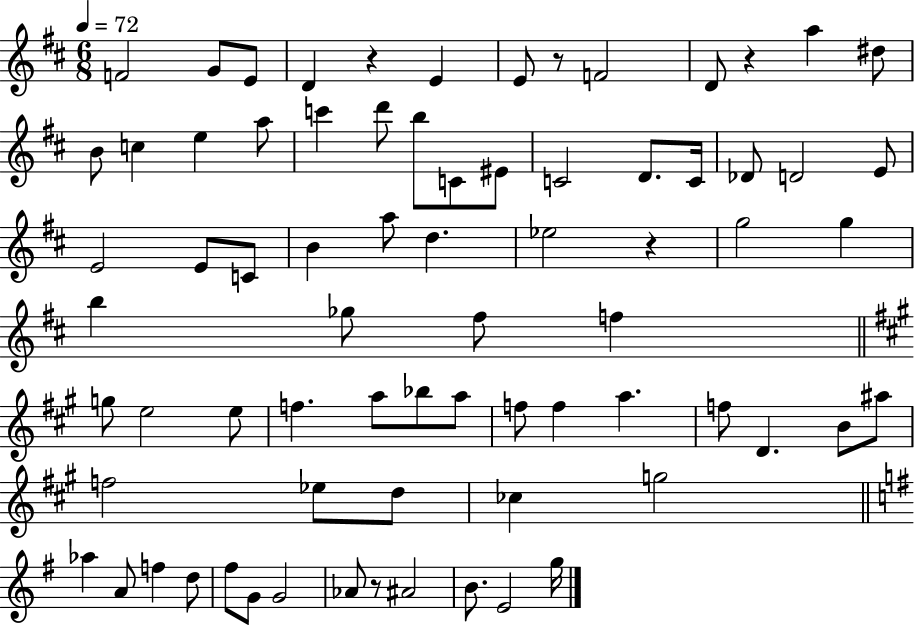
F4/h G4/e E4/e D4/q R/q E4/q E4/e R/e F4/h D4/e R/q A5/q D#5/e B4/e C5/q E5/q A5/e C6/q D6/e B5/e C4/e E#4/e C4/h D4/e. C4/s Db4/e D4/h E4/e E4/h E4/e C4/e B4/q A5/e D5/q. Eb5/h R/q G5/h G5/q B5/q Gb5/e F#5/e F5/q G5/e E5/h E5/e F5/q. A5/e Bb5/e A5/e F5/e F5/q A5/q. F5/e D4/q. B4/e A#5/e F5/h Eb5/e D5/e Cb5/q G5/h Ab5/q A4/e F5/q D5/e F#5/e G4/e G4/h Ab4/e R/e A#4/h B4/e. E4/h G5/s